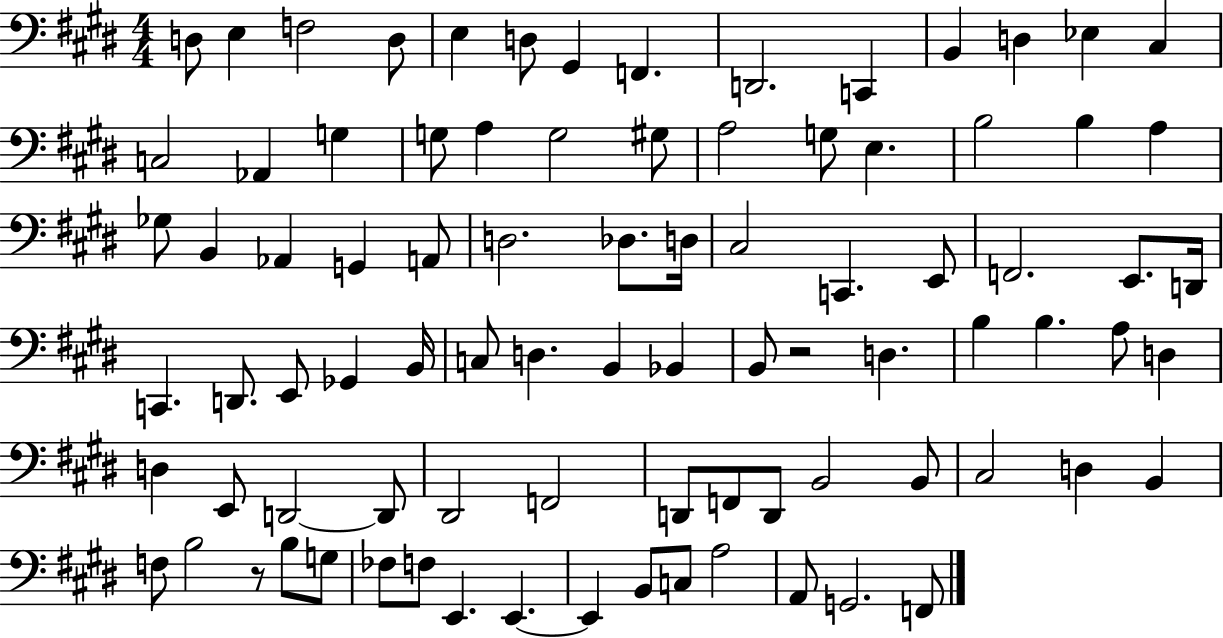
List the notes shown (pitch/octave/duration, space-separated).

D3/e E3/q F3/h D3/e E3/q D3/e G#2/q F2/q. D2/h. C2/q B2/q D3/q Eb3/q C#3/q C3/h Ab2/q G3/q G3/e A3/q G3/h G#3/e A3/h G3/e E3/q. B3/h B3/q A3/q Gb3/e B2/q Ab2/q G2/q A2/e D3/h. Db3/e. D3/s C#3/h C2/q. E2/e F2/h. E2/e. D2/s C2/q. D2/e. E2/e Gb2/q B2/s C3/e D3/q. B2/q Bb2/q B2/e R/h D3/q. B3/q B3/q. A3/e D3/q D3/q E2/e D2/h D2/e D#2/h F2/h D2/e F2/e D2/e B2/h B2/e C#3/h D3/q B2/q F3/e B3/h R/e B3/e G3/e Fb3/e F3/e E2/q. E2/q. E2/q B2/e C3/e A3/h A2/e G2/h. F2/e